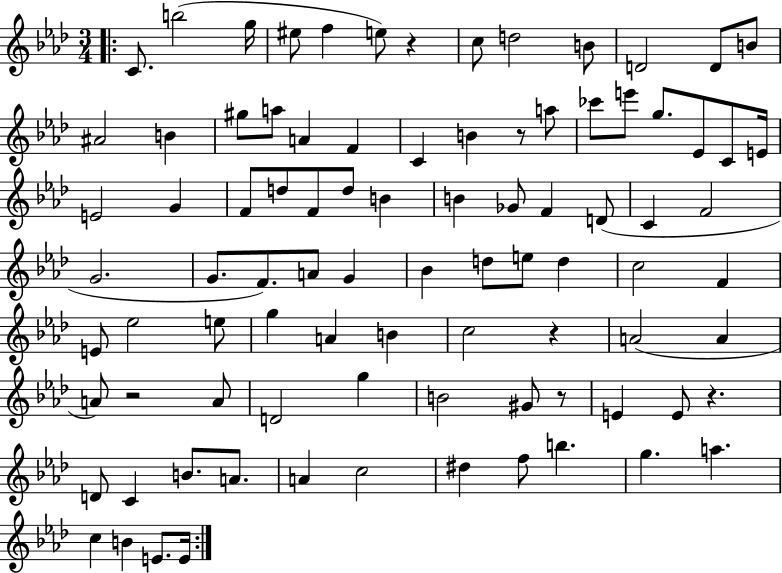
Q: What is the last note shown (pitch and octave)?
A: E4